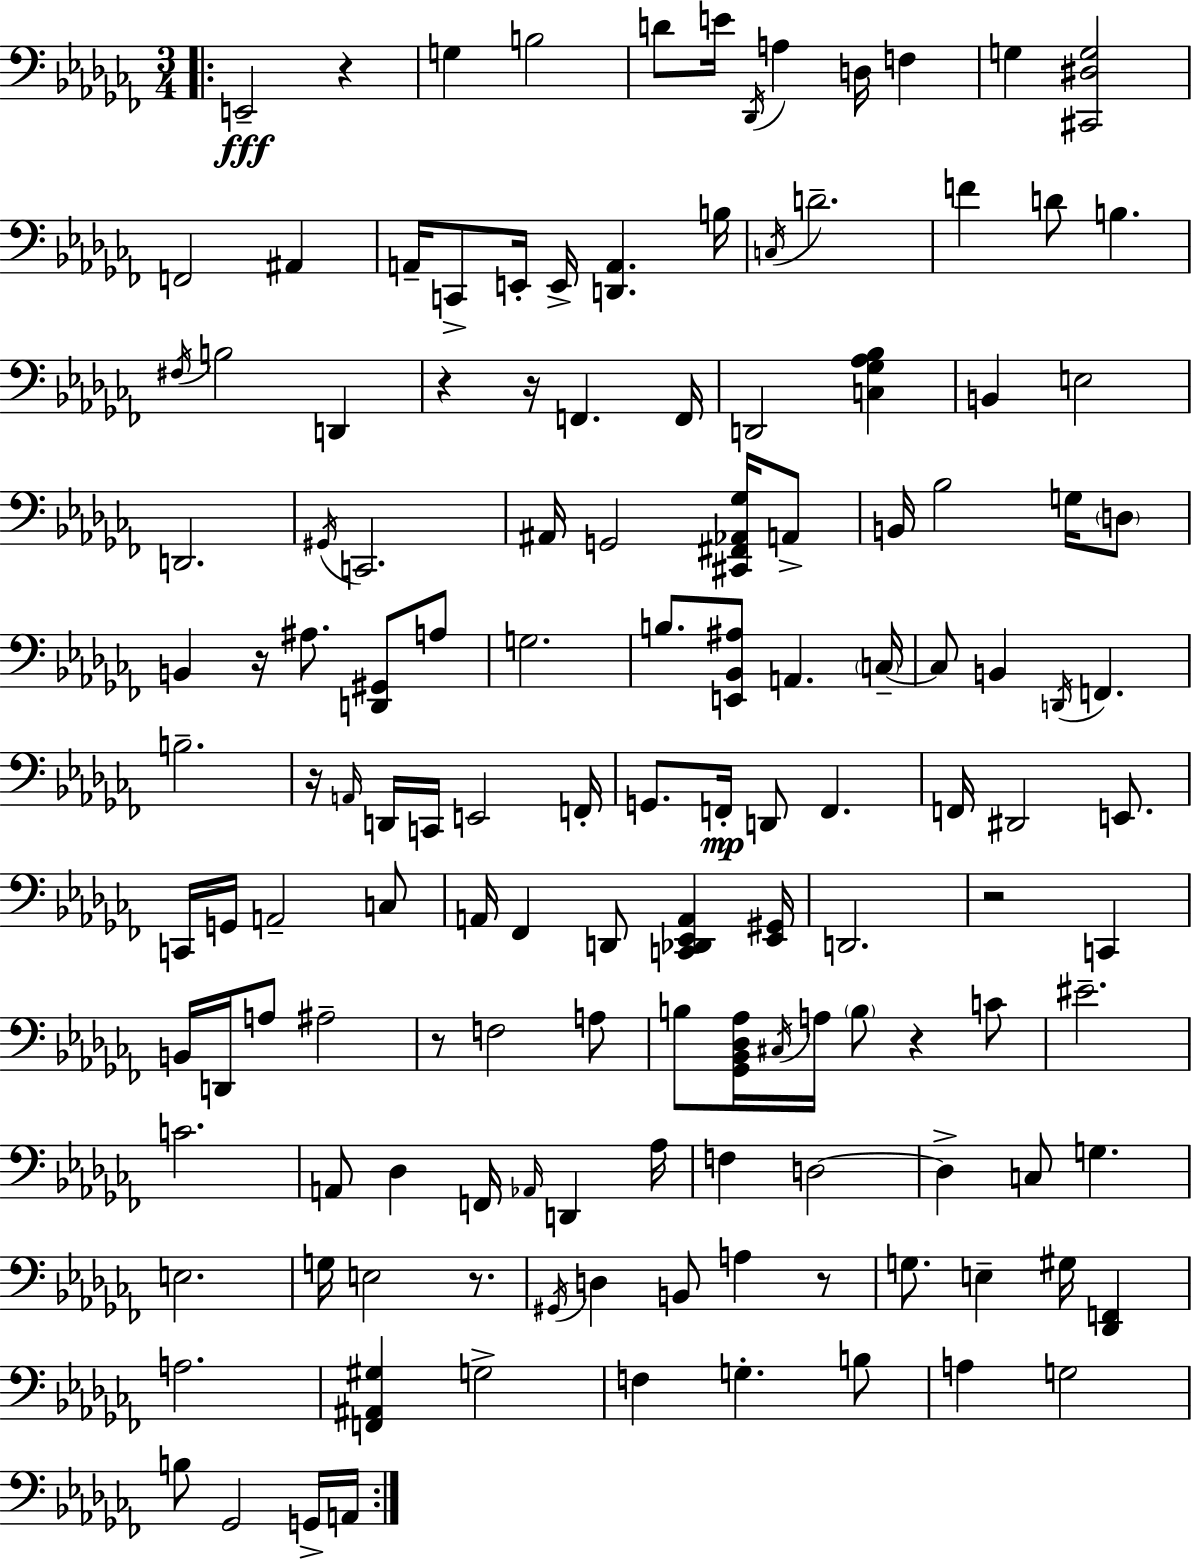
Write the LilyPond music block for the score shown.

{
  \clef bass
  \numericTimeSignature
  \time 3/4
  \key aes \minor
  \repeat volta 2 { \bar ".|:" e,2--\fff r4 | g4 b2 | d'8 e'16 \acciaccatura { des,16 } a4 d16 f4 | g4 <cis, dis g>2 | \break f,2 ais,4 | a,16-- c,8-> e,16-. e,16-> <d, a,>4. b16 | \acciaccatura { c16 } d'2.-- | f'4 d'8 b4. | \break \acciaccatura { fis16 } b2 d,4 | r4 r16 f,4. f,16 | d,2 <c ges aes bes>4 | b,4 e2 | \break d,2. | \acciaccatura { gis,16 } c,2. | ais,16 g,2 <cis, fis, aes, ges>16 a,8-> | b,16 bes2 g16 \parenthesize d8 | \break b,4 r16 ais8. <d, gis,>8 a8 | g2. | b8. <e, bes, ais>8 a,4. \parenthesize c16--~ | c8 b,4 \acciaccatura { d,16 } f,4. | \break b2.-- | r16 \grace { a,16 } d,16 c,16 e,2 f,16-. | g,8. f,16-.\mp d,8 f,4. | f,16 dis,2 e,8. | \break c,16 g,16 a,2-- c8 | a,16 fes,4 d,8 <c, des, ees, a,>4 <ees, gis,>16 | d,2. | r2 c,4 | \break b,16 d,16 a8 ais2-- | r8 f2 a8 | b8 <ges, bes, des aes>16 \acciaccatura { cis16 } a16 \parenthesize b8 r4 c'8 | eis'2.-- | \break c'2. | a,8 des4 f,16 \grace { aes,16 } d,4 aes16 | f4 d2~ | d4-> c8 g4. | \break e2. | g16 e2 r8. | \acciaccatura { gis,16 } d4 b,8 a4 r8 | g8. e4-- gis16 <des, f,>4 | \break a2. | <f, ais, gis>4 g2-> | f4 g4.-. b8 | a4 g2 | \break b8 ges,2 g,16-> a,16 | }
}